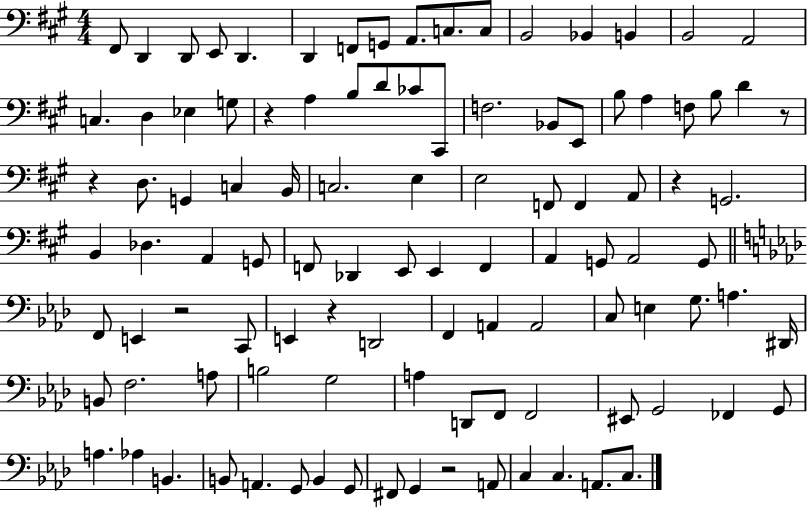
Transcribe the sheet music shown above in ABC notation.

X:1
T:
M:4/4
L:1/8
K:A clef=bass
F,, D,,2 D,, E,, D,,3 | D,,2 =F,, =G,, A,,3/2 =C,3/2 =C, | B,,4 _B,,2 =B,,2 | B,,4 A,,4 |
=C,3 D,2 _E,2 =G, | z2 A,2 B, D _C ^C,, | =F,6 _B,, E,, | B, A,2 =F, B, D2 z |
z2 D,3/2 =G,,2 =C,2 B,,/2 | =C,6 E,2 | E,4 =F,, =F,,2 A,, | z2 =G,,6 |
B,,2 _D,3 A,,2 =G,, | =F,, _D,,2 E,, E,,2 =F,,2 | A,,2 =G,, A,,4 =G,, ||
K:Ab clef=bass
F,, =E,,2 z4 C,, | =E,,2 z2 =D,,4 | F,,2 =A,,2 =A,,4 | C, =E,2 G,3/2 =A,3 ^D,,/2 |
=B,, F,6 =A, | =B,4 G,4 | =A,2 =D,, F,, F,,4 | ^E,, G,,4 _F,,2 G,, |
=A,3 _A,2 =B,,3 | =B,, =A,,3 G,, =B,,2 G,, | ^F,, G,,2 z4 =A,, | C,2 C,3 =A,,3/2 C,3/2 |]